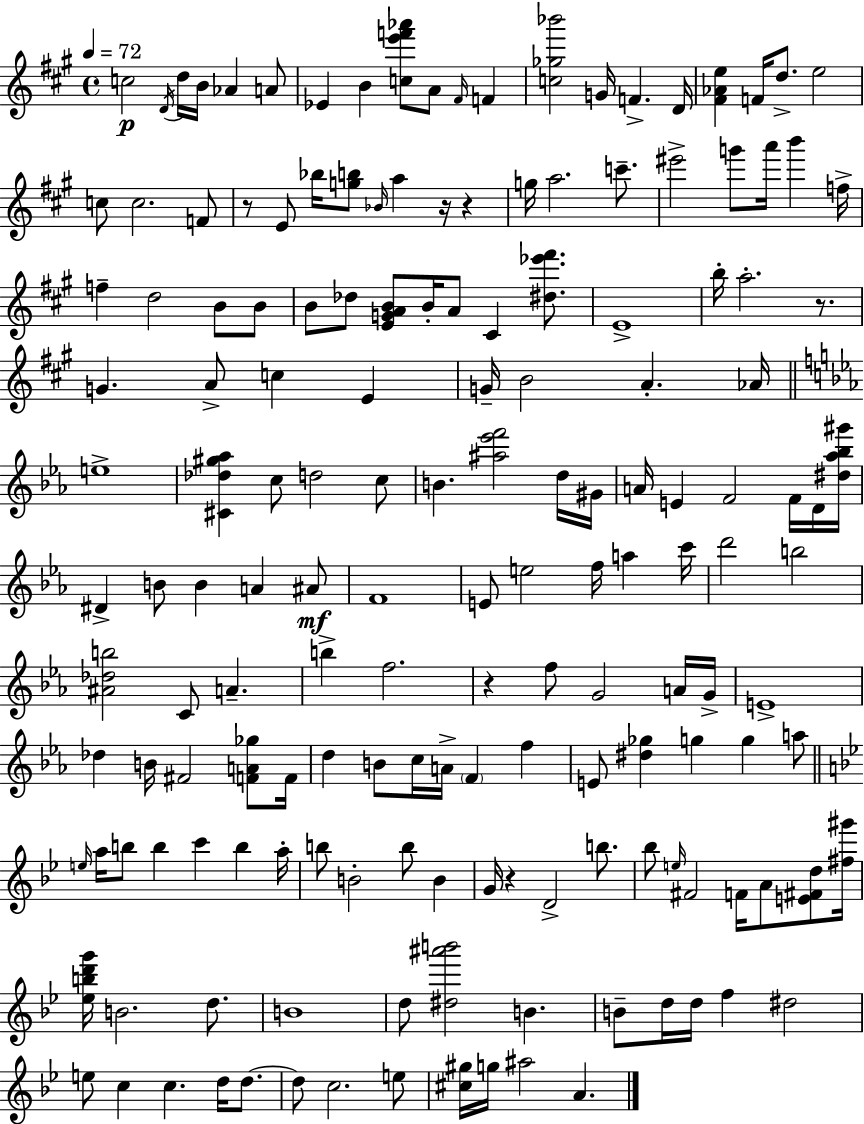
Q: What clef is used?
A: treble